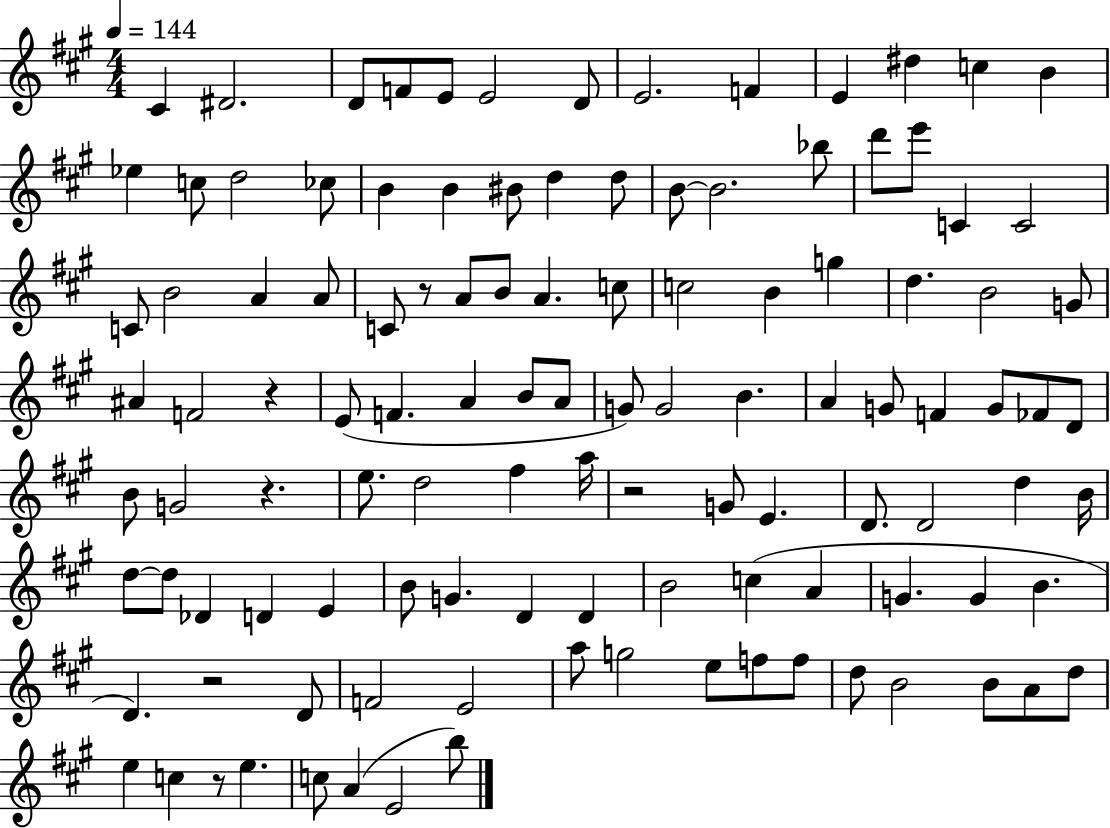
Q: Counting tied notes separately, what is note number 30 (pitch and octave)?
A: C4